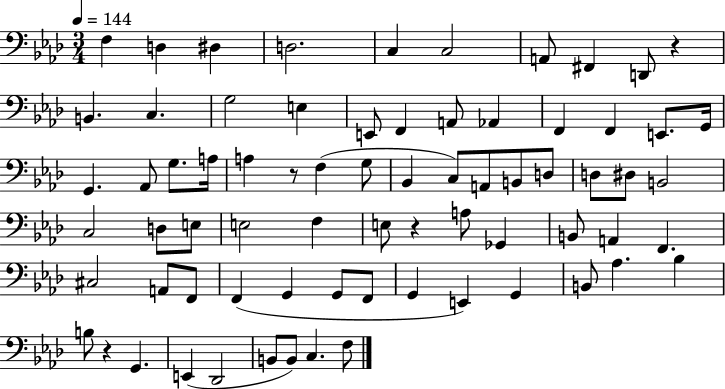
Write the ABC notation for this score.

X:1
T:
M:3/4
L:1/8
Q:1/4=144
K:Ab clef=bass
F,2 =D,2 ^D,2 | =D,6 | C,2 C,4 | =A,, ^F,,2 =D,, z2 |
=B,,3 C,3 | G,4 =E,2 | =E,, F,,2 =A,, _A,,2 | F,,2 F,,2 =E,,3/2 G,,/2 |
G,,3 A,, G,3/2 =A,/2 | =A,2 z (F,2 G, | B,,2 C,) =A,, =B,, =D, | =D, ^D, =B,,4 |
C,4 =D, =E, | =E,4 F,2 | =E, z2 =A, _G,,2 | =B,, =A,,2 F,,3 |
^C,4 =A,, F,, | (F,,2 G,,2 G,, F,, | G,,2 =E,,2) G,,2 | =B,, A,3 _B,2 |
=B, z2 G,,3 | (=E,,2 D,,4 | =B,, =B,,) C,3 F, |]